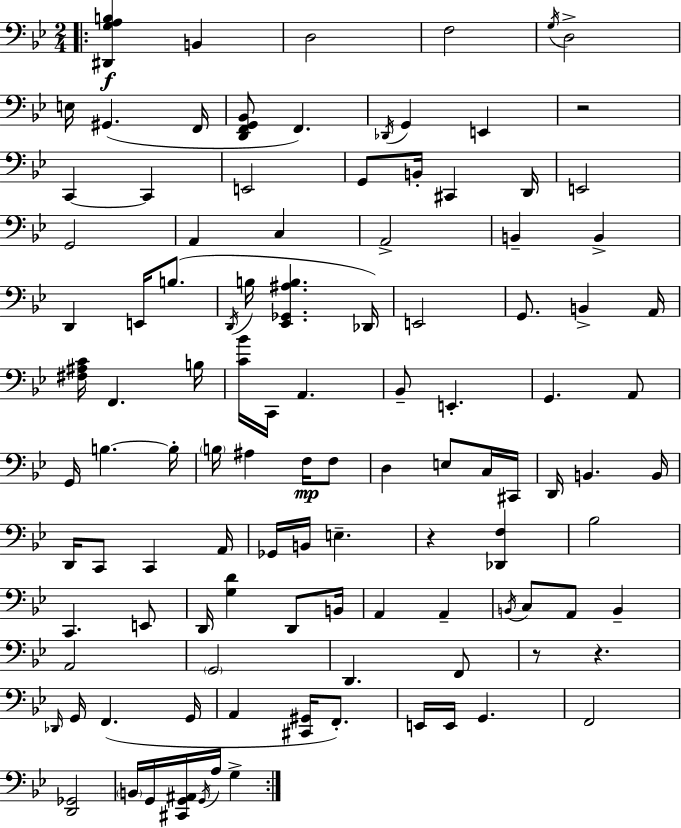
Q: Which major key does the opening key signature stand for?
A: Bb major